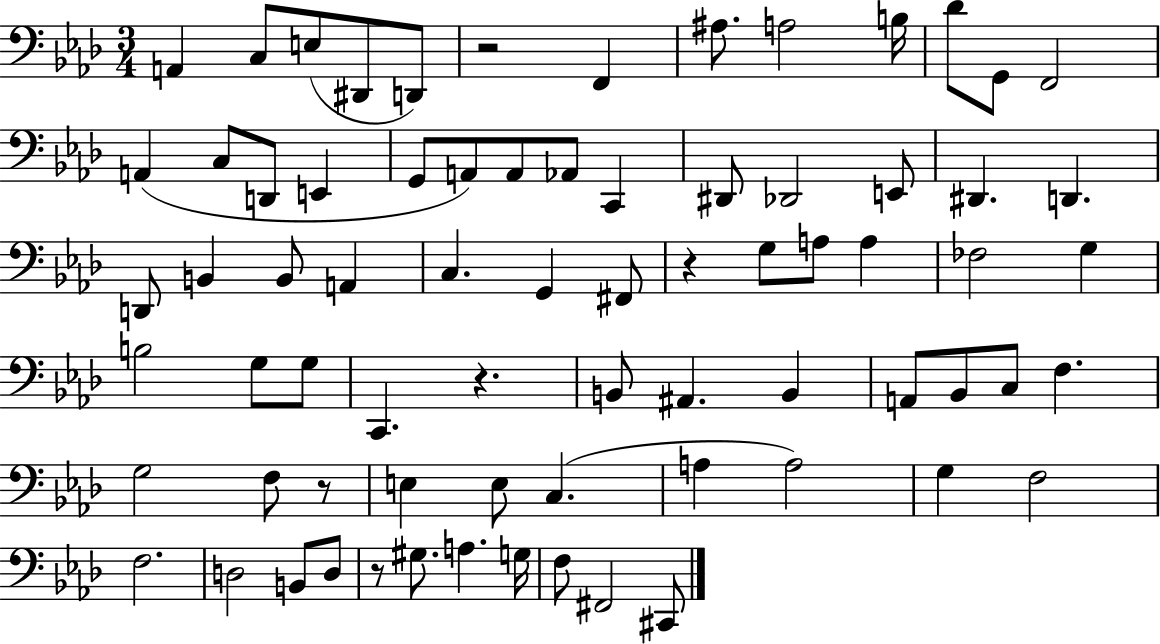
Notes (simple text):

A2/q C3/e E3/e D#2/e D2/e R/h F2/q A#3/e. A3/h B3/s Db4/e G2/e F2/h A2/q C3/e D2/e E2/q G2/e A2/e A2/e Ab2/e C2/q D#2/e Db2/h E2/e D#2/q. D2/q. D2/e B2/q B2/e A2/q C3/q. G2/q F#2/e R/q G3/e A3/e A3/q Fb3/h G3/q B3/h G3/e G3/e C2/q. R/q. B2/e A#2/q. B2/q A2/e Bb2/e C3/e F3/q. G3/h F3/e R/e E3/q E3/e C3/q. A3/q A3/h G3/q F3/h F3/h. D3/h B2/e D3/e R/e G#3/e. A3/q. G3/s F3/e F#2/h C#2/e